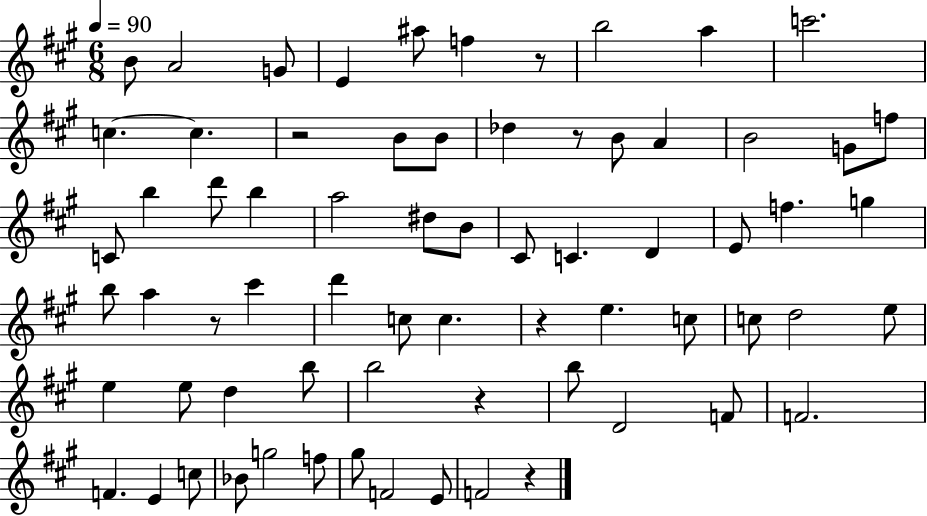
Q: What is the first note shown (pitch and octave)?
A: B4